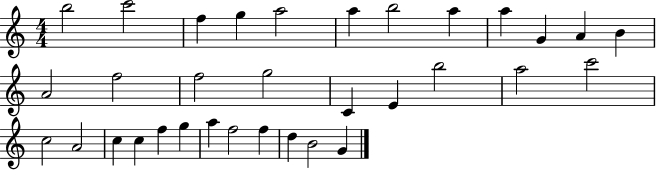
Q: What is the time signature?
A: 4/4